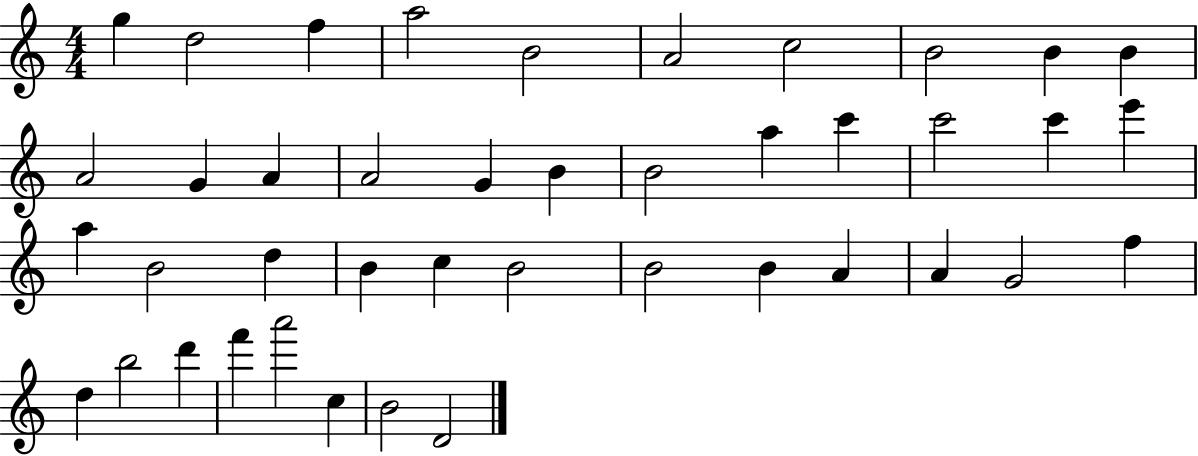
G5/q D5/h F5/q A5/h B4/h A4/h C5/h B4/h B4/q B4/q A4/h G4/q A4/q A4/h G4/q B4/q B4/h A5/q C6/q C6/h C6/q E6/q A5/q B4/h D5/q B4/q C5/q B4/h B4/h B4/q A4/q A4/q G4/h F5/q D5/q B5/h D6/q F6/q A6/h C5/q B4/h D4/h